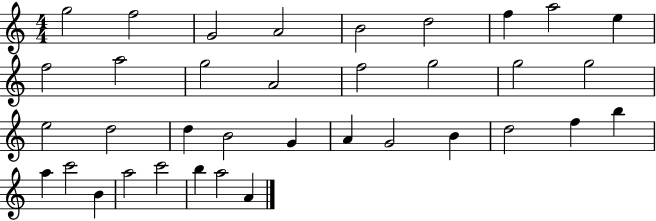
X:1
T:
M:4/4
L:1/8
K:C
g4 f4 | G4 A4 | B4 d4 | f2 a4 e2 |
f4 a4 | g4 A4 | f4 g4 | g4 g4 |
e4 d4 | d2 B4 G2 | A2 G4 B2 | d4 f2 b2 |
a2 c'4 B2 | a4 c'4 | b2 a4 A2 |]